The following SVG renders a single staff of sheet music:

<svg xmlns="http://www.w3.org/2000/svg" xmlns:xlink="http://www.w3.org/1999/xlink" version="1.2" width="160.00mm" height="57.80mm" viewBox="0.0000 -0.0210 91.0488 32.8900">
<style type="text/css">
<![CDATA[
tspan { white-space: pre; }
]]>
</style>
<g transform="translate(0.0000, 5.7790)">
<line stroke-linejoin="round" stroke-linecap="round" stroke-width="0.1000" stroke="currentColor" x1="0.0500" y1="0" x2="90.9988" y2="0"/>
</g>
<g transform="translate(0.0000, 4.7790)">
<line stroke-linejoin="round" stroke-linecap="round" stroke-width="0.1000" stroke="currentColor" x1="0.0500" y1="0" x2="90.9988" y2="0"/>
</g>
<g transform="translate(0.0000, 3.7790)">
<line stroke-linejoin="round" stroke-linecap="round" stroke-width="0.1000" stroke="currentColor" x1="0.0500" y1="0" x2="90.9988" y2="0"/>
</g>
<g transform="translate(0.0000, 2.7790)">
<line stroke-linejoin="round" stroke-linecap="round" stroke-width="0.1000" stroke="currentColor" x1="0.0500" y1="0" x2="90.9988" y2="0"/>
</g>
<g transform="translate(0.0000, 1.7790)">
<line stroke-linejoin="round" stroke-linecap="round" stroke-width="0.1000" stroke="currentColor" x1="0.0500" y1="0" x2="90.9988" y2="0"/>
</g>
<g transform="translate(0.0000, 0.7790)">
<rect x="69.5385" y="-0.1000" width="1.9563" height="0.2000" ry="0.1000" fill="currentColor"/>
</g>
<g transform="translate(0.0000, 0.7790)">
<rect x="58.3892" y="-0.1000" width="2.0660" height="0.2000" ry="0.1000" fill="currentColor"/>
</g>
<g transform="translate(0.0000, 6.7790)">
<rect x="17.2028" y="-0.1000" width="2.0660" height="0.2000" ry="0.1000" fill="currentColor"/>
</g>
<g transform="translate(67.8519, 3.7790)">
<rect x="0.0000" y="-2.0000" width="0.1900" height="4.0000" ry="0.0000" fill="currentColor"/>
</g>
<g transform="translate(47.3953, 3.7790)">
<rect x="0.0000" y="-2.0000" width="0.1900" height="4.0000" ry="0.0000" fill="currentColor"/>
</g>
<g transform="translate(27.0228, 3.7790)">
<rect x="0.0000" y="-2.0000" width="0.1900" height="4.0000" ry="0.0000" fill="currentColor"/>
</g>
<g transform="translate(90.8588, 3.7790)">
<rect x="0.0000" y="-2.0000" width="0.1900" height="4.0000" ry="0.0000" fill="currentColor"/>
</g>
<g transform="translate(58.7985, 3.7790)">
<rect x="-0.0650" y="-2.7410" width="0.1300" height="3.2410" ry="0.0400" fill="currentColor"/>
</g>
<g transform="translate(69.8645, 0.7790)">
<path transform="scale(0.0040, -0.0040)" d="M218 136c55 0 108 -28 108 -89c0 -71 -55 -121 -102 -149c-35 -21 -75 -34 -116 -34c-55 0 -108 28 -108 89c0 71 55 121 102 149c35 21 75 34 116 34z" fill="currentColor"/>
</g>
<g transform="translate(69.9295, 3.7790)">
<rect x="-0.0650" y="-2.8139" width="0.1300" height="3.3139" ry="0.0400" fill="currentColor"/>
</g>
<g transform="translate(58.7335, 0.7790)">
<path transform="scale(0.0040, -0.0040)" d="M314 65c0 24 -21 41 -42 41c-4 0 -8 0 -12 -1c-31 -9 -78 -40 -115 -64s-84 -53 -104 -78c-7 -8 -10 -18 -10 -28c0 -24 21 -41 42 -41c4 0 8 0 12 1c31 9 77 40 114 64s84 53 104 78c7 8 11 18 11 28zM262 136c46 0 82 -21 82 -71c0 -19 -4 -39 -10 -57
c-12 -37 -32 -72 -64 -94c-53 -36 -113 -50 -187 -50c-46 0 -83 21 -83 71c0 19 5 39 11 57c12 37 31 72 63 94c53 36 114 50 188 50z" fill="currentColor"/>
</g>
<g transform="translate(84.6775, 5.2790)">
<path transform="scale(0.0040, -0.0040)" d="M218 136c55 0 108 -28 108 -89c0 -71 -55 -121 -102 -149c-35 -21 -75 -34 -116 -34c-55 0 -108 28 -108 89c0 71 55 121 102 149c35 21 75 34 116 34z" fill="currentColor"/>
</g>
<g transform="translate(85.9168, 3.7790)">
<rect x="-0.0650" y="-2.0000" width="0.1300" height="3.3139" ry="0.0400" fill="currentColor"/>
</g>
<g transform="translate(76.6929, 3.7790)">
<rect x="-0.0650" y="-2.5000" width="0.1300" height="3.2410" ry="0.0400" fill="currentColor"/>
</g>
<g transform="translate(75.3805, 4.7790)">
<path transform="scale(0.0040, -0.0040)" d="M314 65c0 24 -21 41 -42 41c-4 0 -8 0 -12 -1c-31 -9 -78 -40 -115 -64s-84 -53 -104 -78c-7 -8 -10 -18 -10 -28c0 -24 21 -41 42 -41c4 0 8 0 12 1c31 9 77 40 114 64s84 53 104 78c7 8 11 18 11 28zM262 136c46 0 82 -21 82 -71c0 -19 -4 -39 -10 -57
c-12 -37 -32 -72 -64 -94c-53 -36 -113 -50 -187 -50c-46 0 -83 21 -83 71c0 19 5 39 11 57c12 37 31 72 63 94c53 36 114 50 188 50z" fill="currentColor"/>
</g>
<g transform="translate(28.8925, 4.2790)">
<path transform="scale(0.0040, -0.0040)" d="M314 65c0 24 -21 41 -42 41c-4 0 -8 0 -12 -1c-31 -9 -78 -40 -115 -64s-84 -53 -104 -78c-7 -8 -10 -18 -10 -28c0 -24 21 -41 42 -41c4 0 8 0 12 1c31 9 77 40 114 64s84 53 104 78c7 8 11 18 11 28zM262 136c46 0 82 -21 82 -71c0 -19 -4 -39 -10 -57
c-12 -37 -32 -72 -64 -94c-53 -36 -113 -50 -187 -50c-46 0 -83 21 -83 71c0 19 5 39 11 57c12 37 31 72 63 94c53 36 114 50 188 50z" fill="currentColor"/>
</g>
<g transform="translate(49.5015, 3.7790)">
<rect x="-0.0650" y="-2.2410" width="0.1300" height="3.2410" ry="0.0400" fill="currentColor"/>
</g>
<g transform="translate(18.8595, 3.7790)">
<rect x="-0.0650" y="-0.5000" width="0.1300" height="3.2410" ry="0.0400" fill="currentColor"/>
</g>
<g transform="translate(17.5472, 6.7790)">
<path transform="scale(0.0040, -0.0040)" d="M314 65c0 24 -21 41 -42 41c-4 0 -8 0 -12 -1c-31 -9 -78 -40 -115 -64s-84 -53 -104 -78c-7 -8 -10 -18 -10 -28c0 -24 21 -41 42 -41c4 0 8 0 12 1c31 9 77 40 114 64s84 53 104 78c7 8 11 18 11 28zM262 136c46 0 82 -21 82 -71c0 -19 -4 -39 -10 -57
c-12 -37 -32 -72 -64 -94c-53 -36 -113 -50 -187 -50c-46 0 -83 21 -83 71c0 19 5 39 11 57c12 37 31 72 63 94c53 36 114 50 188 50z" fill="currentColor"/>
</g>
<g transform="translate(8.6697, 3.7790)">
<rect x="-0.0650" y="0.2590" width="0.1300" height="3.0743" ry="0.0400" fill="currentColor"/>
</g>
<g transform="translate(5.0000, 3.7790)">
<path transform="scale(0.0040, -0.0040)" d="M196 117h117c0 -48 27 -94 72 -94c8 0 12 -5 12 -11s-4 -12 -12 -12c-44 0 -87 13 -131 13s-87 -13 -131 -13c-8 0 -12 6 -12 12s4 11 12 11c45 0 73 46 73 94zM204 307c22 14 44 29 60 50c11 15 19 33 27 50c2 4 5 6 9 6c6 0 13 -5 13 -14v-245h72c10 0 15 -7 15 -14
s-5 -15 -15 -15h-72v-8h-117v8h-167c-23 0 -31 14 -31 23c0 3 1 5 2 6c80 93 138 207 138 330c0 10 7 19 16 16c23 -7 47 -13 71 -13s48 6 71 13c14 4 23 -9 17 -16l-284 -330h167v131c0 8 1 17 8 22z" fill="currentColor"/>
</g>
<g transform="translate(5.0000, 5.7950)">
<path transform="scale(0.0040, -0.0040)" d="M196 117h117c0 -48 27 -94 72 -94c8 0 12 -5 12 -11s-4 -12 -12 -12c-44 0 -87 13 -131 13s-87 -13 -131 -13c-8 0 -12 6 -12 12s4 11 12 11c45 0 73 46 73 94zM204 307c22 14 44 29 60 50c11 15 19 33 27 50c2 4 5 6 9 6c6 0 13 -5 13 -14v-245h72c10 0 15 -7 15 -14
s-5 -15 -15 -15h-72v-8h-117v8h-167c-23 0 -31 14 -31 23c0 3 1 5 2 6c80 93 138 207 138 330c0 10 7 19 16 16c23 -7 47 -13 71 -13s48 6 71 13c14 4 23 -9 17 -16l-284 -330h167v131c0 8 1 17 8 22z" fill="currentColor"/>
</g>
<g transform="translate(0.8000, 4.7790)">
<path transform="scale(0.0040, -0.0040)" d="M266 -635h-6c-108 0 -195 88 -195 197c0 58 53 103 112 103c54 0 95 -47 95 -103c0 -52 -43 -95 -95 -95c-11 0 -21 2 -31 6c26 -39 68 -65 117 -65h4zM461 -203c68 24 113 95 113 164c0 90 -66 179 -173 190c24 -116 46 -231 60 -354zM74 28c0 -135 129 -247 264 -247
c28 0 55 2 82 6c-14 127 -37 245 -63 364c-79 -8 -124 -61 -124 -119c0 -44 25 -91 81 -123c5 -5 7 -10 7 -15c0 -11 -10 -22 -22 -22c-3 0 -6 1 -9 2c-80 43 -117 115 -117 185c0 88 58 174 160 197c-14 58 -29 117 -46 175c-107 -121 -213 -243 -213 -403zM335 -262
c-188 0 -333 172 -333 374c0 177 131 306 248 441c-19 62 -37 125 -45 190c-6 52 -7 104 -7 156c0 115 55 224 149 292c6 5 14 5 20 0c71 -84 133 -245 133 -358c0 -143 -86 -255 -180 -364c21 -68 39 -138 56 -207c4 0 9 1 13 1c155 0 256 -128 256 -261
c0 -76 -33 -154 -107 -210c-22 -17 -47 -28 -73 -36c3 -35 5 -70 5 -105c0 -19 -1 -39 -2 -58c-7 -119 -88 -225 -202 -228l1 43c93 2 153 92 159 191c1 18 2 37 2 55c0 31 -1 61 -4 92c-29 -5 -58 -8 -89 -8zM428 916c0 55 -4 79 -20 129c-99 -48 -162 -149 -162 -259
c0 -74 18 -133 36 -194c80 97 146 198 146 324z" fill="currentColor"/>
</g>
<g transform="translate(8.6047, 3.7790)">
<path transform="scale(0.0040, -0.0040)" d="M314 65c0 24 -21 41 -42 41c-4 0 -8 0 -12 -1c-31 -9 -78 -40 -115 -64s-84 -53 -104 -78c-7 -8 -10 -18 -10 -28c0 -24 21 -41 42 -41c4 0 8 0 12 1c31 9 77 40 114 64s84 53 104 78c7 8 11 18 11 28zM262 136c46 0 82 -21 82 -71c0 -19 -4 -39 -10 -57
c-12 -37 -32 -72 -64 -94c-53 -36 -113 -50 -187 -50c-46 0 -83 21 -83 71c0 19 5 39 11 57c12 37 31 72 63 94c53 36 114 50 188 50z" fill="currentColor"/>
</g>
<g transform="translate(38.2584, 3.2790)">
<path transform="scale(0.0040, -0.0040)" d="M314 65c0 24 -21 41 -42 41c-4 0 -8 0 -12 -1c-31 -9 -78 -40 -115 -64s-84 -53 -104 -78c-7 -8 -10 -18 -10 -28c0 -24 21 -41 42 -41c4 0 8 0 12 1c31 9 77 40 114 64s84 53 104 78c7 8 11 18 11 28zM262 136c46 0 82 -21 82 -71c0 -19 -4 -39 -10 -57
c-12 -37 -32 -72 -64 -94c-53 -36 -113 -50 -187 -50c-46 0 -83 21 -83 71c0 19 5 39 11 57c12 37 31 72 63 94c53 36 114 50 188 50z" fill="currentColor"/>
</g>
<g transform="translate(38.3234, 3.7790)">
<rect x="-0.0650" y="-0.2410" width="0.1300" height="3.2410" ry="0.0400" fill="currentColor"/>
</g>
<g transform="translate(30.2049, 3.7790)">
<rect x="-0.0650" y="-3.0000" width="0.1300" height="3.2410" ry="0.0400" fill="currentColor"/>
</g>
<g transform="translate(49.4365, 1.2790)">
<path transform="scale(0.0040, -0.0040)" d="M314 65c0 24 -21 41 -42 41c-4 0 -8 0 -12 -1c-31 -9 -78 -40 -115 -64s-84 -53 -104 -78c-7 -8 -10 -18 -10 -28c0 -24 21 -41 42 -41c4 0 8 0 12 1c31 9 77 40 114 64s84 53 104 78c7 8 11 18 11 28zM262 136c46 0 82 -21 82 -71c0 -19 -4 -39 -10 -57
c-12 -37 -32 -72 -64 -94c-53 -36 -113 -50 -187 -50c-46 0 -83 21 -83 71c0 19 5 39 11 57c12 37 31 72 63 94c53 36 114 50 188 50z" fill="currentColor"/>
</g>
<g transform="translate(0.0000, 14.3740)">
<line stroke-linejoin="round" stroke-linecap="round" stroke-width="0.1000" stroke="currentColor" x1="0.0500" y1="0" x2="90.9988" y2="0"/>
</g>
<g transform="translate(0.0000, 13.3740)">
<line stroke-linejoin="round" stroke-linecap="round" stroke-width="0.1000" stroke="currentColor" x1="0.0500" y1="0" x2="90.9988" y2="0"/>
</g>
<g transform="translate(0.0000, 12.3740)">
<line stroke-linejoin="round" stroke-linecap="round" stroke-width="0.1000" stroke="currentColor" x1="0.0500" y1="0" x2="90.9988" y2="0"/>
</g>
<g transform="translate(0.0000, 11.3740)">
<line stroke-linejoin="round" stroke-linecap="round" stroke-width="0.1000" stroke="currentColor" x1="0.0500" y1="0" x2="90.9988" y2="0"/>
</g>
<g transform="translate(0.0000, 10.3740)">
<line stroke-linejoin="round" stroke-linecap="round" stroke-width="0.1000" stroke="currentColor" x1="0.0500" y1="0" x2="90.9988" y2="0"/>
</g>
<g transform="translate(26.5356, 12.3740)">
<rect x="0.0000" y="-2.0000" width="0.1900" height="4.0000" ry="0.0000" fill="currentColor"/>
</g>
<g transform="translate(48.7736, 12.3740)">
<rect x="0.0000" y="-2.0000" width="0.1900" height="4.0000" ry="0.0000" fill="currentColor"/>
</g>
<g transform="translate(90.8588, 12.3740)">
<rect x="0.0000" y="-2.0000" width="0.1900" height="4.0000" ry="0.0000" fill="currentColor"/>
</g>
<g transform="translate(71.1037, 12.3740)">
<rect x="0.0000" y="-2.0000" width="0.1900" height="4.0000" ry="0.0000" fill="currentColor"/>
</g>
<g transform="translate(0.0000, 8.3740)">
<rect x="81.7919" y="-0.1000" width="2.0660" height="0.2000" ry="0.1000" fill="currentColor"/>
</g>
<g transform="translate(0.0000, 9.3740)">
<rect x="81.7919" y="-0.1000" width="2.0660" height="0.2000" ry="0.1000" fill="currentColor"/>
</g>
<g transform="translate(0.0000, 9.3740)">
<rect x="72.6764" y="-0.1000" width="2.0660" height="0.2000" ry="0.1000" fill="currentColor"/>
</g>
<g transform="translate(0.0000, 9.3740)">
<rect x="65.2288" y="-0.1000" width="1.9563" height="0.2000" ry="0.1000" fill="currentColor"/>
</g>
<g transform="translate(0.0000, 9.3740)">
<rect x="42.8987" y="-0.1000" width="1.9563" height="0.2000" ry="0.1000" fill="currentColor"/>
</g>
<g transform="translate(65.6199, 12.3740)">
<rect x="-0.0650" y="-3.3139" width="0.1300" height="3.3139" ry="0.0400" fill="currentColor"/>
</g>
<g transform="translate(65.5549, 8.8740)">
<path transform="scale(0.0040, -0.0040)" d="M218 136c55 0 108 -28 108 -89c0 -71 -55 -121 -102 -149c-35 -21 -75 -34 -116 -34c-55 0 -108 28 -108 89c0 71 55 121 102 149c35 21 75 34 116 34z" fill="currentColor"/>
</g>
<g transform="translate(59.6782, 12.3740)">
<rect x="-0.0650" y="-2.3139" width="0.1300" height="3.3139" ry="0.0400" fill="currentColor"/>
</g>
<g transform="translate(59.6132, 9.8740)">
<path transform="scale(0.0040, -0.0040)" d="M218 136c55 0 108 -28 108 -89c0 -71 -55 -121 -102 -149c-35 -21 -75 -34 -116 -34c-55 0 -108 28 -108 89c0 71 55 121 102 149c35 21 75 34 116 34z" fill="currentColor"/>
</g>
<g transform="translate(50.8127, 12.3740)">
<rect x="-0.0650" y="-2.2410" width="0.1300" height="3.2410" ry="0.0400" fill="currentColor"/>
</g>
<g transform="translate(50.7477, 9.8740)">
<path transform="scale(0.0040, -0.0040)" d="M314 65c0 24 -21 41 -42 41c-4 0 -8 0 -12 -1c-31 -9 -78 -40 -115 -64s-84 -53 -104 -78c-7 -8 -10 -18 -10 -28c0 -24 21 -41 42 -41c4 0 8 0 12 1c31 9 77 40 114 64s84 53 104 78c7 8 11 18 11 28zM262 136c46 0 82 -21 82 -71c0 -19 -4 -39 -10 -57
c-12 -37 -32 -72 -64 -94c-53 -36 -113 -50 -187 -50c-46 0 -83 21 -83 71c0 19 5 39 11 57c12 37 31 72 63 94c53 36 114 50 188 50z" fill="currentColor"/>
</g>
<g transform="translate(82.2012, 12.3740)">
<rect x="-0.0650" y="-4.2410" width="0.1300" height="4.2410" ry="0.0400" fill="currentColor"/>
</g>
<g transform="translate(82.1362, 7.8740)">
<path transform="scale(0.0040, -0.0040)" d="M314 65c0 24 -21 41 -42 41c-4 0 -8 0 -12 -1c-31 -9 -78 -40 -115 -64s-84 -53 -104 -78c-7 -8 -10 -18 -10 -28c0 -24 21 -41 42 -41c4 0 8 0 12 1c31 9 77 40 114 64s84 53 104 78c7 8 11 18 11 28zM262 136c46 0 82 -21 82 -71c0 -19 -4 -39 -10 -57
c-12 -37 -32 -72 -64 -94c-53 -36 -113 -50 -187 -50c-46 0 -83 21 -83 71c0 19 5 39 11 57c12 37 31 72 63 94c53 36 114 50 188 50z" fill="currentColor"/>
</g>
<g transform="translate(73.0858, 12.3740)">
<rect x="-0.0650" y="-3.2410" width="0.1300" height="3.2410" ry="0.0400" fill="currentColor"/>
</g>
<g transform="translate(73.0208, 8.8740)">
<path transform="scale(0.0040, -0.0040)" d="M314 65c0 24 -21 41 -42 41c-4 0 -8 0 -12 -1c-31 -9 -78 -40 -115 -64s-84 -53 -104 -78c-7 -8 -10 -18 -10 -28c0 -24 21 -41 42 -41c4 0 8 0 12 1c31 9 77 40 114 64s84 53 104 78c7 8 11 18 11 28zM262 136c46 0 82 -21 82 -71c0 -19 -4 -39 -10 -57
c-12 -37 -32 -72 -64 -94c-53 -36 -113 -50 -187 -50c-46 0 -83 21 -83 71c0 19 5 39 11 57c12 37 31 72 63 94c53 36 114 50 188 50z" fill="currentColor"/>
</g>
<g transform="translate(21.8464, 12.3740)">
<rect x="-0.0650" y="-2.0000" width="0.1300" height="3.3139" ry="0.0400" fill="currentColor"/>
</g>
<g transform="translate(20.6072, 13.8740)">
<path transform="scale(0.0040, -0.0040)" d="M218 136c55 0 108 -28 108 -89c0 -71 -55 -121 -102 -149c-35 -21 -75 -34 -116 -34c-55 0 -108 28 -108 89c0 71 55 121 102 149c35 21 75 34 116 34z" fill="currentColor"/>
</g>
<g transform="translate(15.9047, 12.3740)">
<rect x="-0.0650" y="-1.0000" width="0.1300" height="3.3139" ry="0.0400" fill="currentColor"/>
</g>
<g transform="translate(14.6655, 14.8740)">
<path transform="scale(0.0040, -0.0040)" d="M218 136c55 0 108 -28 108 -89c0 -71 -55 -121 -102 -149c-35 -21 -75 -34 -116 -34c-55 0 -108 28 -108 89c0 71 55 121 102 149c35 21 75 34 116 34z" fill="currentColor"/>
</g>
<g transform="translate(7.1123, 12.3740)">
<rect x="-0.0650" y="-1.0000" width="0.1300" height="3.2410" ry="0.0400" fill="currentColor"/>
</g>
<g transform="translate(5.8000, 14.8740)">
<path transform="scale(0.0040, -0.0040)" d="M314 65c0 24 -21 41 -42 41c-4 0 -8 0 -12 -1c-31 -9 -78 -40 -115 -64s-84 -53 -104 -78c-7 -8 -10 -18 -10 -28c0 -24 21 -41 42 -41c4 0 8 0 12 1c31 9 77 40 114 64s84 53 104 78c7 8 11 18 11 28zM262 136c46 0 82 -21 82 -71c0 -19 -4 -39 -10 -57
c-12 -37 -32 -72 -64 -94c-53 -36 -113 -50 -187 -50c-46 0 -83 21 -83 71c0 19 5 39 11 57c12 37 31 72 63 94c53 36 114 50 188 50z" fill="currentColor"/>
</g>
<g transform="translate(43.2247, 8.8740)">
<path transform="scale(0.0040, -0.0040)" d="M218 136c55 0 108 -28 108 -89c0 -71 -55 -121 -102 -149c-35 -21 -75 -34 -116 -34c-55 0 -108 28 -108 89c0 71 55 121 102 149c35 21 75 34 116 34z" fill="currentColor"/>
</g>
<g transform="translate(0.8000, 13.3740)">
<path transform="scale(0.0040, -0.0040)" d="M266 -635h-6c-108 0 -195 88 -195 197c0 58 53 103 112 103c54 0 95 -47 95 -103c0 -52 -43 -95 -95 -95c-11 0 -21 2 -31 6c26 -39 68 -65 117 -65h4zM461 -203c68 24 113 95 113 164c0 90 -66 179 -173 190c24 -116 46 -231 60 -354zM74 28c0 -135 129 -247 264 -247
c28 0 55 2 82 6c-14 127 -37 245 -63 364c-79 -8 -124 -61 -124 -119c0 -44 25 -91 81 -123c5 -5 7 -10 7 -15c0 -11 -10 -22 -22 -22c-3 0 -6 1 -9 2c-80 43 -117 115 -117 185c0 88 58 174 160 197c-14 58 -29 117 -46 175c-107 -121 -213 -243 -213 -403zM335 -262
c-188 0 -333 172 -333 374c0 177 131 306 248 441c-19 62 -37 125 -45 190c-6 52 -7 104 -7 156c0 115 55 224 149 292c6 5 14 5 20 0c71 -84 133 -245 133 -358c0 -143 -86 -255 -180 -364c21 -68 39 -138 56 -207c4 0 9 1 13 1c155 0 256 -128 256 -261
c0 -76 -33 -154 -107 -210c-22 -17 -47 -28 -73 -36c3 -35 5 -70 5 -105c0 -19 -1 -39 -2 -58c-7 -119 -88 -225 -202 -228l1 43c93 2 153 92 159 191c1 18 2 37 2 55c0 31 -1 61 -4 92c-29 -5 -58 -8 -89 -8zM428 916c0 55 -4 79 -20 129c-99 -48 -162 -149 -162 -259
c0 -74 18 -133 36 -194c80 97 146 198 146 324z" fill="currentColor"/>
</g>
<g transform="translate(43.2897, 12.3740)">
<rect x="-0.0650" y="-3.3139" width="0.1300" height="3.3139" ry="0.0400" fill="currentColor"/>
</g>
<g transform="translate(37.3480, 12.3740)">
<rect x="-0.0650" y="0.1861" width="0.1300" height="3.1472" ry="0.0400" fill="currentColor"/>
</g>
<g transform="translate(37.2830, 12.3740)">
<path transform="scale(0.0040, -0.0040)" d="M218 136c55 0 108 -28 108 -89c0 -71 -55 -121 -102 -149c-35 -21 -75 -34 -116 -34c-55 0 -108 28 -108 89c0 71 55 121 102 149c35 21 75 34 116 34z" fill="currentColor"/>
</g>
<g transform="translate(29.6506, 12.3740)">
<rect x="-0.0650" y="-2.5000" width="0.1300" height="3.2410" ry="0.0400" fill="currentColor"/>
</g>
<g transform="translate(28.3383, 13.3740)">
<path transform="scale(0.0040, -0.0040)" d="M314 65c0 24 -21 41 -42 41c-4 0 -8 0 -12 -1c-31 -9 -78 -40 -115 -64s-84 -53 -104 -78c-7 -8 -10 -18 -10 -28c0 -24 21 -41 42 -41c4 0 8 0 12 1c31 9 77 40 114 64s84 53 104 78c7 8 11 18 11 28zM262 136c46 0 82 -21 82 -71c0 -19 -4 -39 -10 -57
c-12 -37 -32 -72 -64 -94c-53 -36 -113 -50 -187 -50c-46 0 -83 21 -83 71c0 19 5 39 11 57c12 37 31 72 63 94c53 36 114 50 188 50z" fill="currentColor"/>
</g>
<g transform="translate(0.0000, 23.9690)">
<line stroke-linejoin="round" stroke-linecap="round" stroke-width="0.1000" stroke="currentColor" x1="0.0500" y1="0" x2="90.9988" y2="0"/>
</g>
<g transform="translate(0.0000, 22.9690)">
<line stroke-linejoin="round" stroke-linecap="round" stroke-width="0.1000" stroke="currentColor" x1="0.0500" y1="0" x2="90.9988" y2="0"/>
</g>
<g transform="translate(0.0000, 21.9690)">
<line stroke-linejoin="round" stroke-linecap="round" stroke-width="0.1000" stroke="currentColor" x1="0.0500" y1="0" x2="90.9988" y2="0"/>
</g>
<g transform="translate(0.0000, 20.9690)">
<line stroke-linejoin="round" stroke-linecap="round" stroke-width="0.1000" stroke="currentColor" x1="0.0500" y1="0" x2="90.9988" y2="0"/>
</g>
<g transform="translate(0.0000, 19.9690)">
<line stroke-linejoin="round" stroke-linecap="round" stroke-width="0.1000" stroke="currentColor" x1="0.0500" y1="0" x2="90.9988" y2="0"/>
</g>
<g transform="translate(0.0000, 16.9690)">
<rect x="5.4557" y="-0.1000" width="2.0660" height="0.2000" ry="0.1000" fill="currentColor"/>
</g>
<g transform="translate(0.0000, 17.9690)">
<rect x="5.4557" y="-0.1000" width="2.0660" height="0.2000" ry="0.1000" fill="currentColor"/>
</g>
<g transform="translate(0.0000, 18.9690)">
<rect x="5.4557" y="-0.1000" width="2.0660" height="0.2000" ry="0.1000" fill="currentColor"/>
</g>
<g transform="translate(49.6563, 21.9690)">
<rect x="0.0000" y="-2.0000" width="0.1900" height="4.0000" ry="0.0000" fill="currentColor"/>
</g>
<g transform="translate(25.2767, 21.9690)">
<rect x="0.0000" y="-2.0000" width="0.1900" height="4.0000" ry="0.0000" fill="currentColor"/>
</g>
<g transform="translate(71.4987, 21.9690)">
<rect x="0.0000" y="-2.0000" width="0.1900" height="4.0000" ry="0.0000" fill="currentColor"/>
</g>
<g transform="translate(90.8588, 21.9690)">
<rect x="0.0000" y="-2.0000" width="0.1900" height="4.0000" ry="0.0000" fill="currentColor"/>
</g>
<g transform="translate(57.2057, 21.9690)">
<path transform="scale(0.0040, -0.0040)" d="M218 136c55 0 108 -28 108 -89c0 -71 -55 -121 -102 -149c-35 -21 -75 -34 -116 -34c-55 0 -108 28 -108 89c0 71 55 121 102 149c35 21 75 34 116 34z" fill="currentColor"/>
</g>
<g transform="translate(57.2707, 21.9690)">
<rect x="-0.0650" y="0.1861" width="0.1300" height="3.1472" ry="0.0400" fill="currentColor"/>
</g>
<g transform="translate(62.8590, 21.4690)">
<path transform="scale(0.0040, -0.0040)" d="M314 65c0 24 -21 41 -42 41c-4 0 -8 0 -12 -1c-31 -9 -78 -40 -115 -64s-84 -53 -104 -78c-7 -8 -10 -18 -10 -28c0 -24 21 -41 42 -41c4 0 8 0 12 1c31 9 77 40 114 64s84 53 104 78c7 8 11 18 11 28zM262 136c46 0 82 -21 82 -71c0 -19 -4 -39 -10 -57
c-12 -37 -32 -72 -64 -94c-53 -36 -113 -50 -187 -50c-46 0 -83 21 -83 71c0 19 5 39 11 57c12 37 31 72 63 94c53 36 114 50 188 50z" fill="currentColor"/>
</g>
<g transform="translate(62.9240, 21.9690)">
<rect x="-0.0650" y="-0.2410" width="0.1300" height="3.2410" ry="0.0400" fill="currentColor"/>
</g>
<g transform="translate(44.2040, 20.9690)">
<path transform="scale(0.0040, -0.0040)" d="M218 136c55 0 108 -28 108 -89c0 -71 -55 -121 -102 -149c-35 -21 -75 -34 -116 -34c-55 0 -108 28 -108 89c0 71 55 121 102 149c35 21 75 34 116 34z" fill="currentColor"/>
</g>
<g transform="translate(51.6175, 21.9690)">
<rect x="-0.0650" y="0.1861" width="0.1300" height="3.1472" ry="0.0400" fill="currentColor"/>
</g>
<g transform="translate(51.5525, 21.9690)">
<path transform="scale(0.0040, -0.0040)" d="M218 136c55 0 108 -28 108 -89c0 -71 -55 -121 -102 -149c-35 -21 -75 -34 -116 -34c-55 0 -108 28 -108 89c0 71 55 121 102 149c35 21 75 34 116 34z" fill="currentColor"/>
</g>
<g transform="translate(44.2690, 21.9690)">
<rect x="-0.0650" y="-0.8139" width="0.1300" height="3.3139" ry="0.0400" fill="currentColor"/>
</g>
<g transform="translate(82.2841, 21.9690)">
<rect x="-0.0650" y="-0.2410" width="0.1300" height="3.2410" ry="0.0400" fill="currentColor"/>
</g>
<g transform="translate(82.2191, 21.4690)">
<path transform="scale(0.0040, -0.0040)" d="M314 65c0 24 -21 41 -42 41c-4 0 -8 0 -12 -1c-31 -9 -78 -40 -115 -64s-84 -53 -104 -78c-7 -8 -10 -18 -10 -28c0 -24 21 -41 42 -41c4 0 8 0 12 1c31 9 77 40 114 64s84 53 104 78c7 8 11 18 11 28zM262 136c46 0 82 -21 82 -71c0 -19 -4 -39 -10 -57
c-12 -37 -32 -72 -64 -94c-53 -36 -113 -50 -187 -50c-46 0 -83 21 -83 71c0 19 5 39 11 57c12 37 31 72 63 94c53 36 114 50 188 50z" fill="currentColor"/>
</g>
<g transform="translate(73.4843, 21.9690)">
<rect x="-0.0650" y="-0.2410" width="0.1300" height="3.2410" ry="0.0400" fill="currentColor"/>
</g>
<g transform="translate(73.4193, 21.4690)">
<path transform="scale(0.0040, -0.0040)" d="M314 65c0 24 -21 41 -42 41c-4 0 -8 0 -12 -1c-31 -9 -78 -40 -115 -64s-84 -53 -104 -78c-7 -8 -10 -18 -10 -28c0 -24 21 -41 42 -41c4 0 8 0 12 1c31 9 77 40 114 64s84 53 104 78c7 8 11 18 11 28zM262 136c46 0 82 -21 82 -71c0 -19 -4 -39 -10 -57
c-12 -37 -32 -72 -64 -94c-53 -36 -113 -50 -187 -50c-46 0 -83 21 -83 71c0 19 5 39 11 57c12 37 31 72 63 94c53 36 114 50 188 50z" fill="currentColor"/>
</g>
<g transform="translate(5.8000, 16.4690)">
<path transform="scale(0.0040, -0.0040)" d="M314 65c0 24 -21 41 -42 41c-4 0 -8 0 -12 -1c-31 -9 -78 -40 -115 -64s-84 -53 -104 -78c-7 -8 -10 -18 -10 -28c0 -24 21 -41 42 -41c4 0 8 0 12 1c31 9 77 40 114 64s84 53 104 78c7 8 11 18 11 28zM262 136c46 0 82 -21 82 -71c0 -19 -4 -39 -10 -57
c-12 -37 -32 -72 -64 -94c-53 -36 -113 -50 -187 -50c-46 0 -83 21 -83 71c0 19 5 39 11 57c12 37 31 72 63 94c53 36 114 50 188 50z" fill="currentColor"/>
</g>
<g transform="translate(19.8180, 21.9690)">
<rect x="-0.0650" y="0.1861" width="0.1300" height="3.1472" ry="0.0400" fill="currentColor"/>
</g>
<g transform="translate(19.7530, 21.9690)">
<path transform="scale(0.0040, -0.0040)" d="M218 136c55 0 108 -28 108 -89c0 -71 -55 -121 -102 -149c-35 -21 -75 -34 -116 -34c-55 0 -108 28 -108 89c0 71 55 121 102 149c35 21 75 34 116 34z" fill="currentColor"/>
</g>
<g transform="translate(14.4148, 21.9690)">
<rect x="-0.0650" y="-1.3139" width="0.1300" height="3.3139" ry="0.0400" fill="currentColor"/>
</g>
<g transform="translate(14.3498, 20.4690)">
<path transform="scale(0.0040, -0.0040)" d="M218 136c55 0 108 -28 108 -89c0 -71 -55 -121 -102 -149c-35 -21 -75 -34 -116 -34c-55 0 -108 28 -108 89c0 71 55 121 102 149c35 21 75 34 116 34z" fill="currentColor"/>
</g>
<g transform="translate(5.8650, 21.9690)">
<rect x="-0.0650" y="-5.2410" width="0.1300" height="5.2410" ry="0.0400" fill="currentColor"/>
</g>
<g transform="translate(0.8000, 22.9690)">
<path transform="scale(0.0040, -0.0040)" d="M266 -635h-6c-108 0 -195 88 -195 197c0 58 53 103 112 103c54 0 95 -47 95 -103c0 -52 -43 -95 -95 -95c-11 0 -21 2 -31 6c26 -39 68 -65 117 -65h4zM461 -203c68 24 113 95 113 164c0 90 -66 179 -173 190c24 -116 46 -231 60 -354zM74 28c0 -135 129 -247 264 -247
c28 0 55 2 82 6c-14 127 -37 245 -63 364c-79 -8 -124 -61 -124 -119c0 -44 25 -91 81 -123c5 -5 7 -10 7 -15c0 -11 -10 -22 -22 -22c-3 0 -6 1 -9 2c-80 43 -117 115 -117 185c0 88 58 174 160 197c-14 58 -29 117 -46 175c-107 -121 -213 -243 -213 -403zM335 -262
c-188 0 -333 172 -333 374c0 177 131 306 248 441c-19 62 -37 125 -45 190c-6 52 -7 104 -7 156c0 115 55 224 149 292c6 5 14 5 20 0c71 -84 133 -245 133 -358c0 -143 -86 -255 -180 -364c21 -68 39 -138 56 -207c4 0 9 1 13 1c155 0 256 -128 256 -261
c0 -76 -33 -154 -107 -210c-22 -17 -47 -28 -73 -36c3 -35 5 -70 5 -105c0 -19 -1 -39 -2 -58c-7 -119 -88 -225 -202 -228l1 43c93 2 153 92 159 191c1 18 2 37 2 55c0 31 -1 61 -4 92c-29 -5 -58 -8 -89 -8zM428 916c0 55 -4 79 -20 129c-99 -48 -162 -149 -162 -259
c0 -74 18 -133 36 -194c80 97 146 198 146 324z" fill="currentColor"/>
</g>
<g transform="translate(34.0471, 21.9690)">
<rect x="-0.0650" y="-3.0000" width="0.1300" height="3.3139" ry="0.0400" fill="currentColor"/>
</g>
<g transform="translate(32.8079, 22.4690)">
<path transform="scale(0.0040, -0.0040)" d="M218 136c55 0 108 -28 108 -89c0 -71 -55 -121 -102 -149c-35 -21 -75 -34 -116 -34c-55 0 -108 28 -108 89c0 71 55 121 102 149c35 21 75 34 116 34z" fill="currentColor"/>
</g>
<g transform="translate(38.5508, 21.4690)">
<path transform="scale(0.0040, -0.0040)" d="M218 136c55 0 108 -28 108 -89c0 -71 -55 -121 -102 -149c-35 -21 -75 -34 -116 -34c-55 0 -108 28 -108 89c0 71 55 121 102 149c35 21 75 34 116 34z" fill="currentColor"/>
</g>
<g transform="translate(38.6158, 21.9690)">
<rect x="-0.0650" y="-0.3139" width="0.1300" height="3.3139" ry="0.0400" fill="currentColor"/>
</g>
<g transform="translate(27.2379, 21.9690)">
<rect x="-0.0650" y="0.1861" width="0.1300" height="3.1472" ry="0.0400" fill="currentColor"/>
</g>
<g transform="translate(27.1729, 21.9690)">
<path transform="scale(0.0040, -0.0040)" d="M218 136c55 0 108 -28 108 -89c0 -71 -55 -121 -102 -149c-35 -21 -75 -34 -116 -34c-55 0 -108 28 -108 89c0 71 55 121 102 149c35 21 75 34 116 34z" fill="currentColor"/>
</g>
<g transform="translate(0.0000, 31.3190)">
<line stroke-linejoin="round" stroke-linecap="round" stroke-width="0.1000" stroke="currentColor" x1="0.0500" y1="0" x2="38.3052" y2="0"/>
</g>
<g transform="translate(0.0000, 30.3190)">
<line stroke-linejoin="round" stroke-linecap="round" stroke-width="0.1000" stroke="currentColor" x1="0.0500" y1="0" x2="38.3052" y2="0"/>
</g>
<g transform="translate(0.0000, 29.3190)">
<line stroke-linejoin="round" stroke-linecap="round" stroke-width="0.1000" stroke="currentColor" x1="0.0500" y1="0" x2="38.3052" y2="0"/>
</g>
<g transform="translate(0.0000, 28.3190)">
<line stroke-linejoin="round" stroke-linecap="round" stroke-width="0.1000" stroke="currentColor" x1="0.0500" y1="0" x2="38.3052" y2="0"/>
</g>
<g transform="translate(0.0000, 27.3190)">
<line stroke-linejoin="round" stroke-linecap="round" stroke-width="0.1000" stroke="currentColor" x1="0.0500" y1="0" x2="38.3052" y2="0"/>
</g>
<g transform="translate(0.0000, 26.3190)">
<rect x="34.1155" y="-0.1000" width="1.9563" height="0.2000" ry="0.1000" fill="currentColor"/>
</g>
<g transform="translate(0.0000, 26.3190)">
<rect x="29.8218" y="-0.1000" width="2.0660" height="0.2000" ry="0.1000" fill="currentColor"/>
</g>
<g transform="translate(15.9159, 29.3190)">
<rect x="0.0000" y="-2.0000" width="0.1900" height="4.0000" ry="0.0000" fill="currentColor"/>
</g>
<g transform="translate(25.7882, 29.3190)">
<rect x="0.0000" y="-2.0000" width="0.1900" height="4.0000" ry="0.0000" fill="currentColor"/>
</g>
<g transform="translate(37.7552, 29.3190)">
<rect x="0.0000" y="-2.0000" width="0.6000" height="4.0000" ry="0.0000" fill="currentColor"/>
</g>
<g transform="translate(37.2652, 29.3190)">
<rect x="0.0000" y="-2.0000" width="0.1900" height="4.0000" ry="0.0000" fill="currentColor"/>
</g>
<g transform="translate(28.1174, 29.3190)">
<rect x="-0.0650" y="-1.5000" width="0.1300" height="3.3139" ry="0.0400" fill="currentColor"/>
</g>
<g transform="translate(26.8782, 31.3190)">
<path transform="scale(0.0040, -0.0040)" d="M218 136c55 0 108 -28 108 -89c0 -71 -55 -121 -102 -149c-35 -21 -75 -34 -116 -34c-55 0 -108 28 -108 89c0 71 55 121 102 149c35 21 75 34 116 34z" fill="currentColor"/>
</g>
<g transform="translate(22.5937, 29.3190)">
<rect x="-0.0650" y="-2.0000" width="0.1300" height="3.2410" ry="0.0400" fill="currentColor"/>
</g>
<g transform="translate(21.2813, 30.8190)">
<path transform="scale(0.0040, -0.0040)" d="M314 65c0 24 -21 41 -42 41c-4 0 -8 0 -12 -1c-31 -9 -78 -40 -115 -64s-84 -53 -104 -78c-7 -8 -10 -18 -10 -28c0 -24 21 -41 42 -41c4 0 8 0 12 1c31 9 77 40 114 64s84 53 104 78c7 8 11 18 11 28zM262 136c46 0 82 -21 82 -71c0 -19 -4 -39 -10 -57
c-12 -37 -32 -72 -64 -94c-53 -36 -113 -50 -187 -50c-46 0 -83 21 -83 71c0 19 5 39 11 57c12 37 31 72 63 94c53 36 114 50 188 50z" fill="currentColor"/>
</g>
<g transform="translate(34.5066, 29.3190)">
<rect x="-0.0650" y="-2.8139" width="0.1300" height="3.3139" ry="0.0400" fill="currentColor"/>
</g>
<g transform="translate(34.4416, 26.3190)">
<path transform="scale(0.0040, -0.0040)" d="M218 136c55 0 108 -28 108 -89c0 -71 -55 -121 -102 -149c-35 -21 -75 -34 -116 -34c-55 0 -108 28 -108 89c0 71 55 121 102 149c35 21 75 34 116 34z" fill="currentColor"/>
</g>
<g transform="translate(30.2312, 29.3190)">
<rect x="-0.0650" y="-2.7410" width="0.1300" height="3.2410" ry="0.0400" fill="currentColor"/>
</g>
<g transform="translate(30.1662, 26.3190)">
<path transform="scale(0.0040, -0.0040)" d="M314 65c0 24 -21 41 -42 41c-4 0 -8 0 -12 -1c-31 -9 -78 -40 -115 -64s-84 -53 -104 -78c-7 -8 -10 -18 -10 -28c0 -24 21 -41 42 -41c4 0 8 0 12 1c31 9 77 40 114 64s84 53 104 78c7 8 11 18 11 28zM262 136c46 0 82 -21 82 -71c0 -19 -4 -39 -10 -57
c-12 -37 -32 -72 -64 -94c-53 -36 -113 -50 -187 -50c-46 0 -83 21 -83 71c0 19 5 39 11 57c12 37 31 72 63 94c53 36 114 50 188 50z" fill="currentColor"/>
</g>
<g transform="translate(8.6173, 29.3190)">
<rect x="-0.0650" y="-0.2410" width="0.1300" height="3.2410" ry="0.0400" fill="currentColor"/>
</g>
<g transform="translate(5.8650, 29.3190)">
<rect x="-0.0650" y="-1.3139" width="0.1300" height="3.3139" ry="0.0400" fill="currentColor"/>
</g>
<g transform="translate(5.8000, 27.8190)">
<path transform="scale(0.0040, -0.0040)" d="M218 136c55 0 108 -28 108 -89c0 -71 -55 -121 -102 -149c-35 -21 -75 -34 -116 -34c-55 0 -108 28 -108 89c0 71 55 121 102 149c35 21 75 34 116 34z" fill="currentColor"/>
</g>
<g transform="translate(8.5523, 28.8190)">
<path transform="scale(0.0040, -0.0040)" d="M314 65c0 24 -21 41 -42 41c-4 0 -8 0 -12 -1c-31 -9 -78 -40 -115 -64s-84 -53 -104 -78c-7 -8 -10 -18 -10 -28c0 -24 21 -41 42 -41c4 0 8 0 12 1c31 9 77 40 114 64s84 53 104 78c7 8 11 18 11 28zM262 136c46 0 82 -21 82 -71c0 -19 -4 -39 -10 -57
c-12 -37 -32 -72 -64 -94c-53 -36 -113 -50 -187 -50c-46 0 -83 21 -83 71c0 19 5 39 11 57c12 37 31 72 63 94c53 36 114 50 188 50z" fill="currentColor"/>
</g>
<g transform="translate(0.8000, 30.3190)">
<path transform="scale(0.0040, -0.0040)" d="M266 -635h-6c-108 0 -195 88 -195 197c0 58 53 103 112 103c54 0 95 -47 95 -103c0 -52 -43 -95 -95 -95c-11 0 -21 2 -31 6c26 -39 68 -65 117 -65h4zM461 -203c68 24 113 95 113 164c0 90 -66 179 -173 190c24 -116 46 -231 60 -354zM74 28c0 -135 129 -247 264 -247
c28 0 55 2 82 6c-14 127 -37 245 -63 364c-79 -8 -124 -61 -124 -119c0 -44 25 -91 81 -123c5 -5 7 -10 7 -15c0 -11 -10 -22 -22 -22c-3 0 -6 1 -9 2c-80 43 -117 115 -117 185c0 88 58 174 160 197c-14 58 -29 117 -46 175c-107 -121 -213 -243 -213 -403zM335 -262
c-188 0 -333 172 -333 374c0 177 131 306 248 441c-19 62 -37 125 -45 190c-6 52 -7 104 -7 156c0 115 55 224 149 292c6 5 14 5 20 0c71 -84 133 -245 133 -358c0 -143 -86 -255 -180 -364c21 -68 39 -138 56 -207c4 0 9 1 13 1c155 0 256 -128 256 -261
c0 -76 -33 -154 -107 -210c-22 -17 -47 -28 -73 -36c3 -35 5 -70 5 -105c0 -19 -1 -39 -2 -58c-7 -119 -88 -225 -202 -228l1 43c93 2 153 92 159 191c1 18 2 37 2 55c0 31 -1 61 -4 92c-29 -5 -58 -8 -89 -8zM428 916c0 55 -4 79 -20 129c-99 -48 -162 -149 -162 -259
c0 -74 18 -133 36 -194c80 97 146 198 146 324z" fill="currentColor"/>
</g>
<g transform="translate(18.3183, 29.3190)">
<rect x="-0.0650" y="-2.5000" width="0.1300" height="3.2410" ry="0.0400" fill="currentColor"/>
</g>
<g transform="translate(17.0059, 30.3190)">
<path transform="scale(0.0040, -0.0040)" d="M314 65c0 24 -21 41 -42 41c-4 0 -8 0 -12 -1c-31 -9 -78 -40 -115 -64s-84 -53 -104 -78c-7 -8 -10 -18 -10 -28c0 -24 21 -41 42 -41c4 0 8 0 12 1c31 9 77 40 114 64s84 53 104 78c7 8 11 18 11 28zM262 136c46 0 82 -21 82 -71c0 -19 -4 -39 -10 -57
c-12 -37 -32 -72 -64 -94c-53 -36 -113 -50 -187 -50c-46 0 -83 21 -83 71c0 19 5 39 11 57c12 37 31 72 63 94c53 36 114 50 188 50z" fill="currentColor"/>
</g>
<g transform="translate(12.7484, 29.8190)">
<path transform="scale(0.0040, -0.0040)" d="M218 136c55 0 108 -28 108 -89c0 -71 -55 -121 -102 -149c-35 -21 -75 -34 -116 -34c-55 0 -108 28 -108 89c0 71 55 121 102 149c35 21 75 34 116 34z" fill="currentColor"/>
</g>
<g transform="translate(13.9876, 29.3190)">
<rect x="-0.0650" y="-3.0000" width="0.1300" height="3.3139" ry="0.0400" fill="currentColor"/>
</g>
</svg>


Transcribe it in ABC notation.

X:1
T:
M:4/4
L:1/8
K:C
B4 C4 | A4 c4 | g4 a4 | a2 G4 F2 |
D4 D2 F2 | G4 B2 b2 | g4 g2 b2 | b4 d'4 |
f'4 e2 B2 | B2 A2 c2 d2 | B2 B2 c4 | c4 c4 |
e2 c4 A2 | G4 F4 | E2 a4 a2 |]